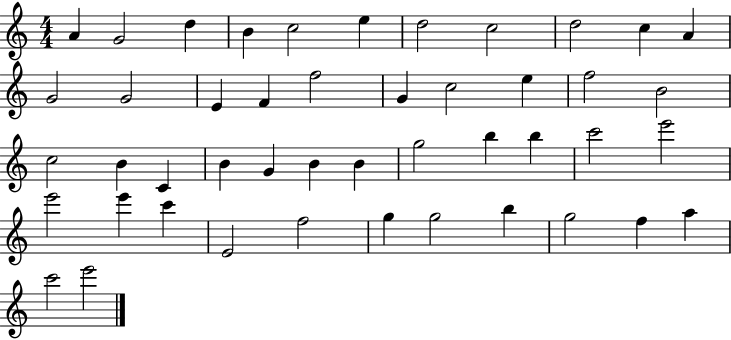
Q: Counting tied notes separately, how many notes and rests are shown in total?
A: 46